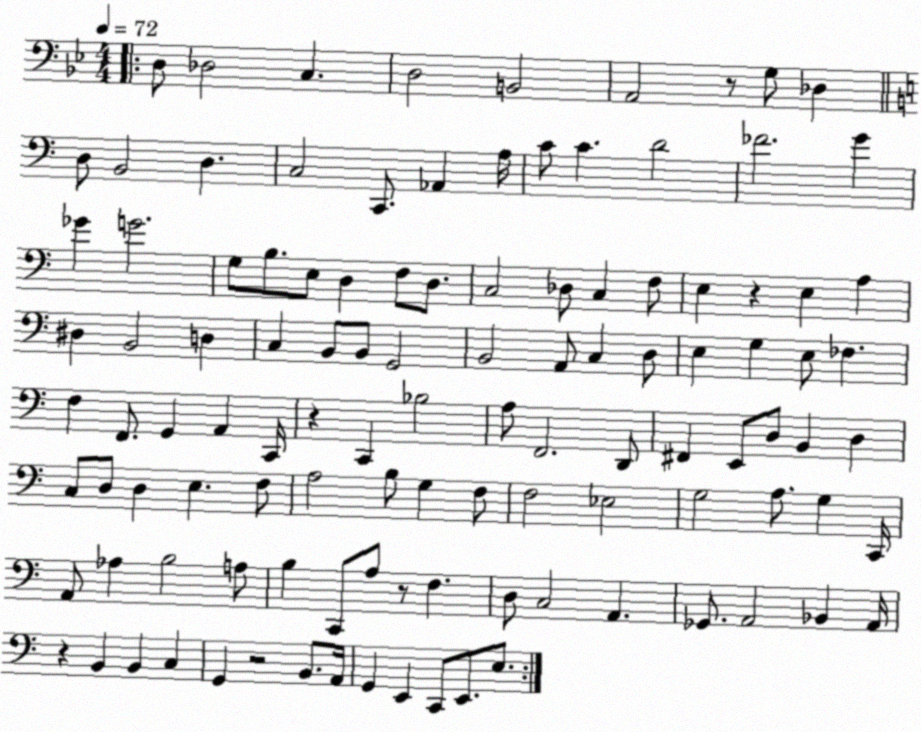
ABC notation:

X:1
T:
M:4/4
L:1/8
Q:1/4=72
K:Bb clef=bass
|: D, _D,4 C,3 | D,4 =B,,4 | A,,4 z G, _D,2 ||
K:C clef=bass
D, B,,4 D,3 | C,4 C,,3/2 _A,,2 =A,/2 | C C3 D4 | _F6 G2 |
_G2 =G6 | G, B,3/2 E, D,2 F, D,3/2 | C,4 _D, C,2 F, | E,2 z2 E,2 A,2 |
^D,2 B,,4 =D,2 | C,2 B,, B,, G,,4 | B,,4 A,, C,2 D, | E,2 G,2 E, _F,3 |
F,2 F,,3/2 G,,2 A,,2 C,,/2 | z2 C,,2 _B,4 | A, F,,6 D,, | ^F,,2 E,, D, B,,2 D,2 |
C, D, D,2 E,3 F, | A,4 B, G,2 F, | F,4 _E,4 | G,4 A,3/2 G,2 C,,/2 |
A,, _A,2 B,4 =A, | B,2 C,, A, z F,3 | D, C,4 A,,3 | _G,,3/2 A,,4 _B,,2 A,,/2 |
z2 B,,2 B,,2 C,2 | G,,2 z4 B,,3/2 A,,/2 | G,,2 E,,2 C,, E,,3/2 E,3/2 :|